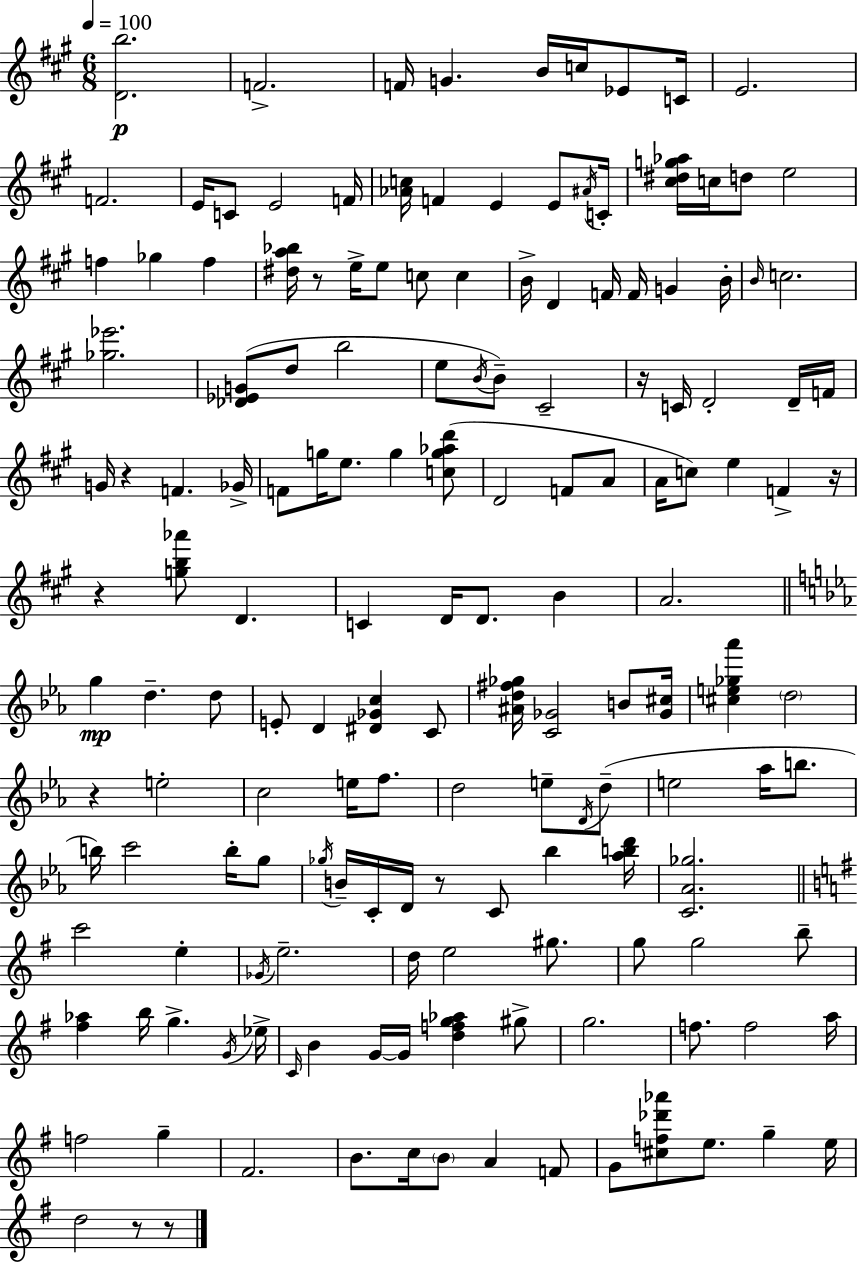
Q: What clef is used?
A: treble